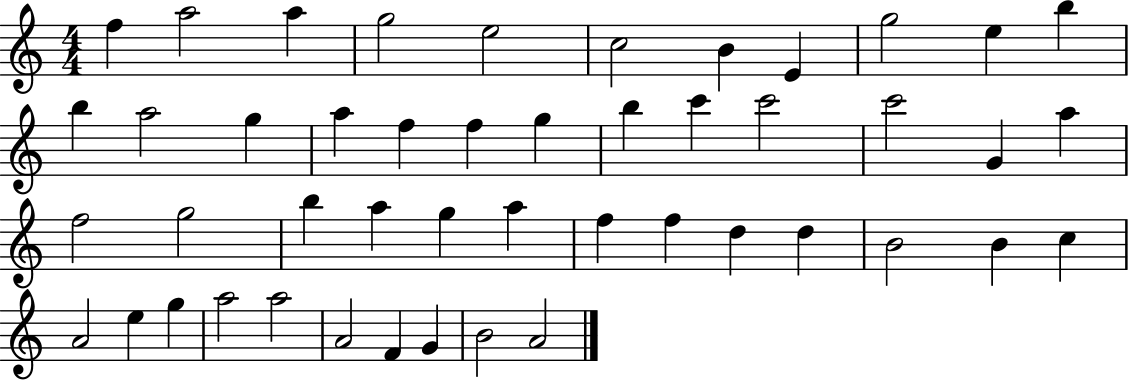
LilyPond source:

{
  \clef treble
  \numericTimeSignature
  \time 4/4
  \key c \major
  f''4 a''2 a''4 | g''2 e''2 | c''2 b'4 e'4 | g''2 e''4 b''4 | \break b''4 a''2 g''4 | a''4 f''4 f''4 g''4 | b''4 c'''4 c'''2 | c'''2 g'4 a''4 | \break f''2 g''2 | b''4 a''4 g''4 a''4 | f''4 f''4 d''4 d''4 | b'2 b'4 c''4 | \break a'2 e''4 g''4 | a''2 a''2 | a'2 f'4 g'4 | b'2 a'2 | \break \bar "|."
}